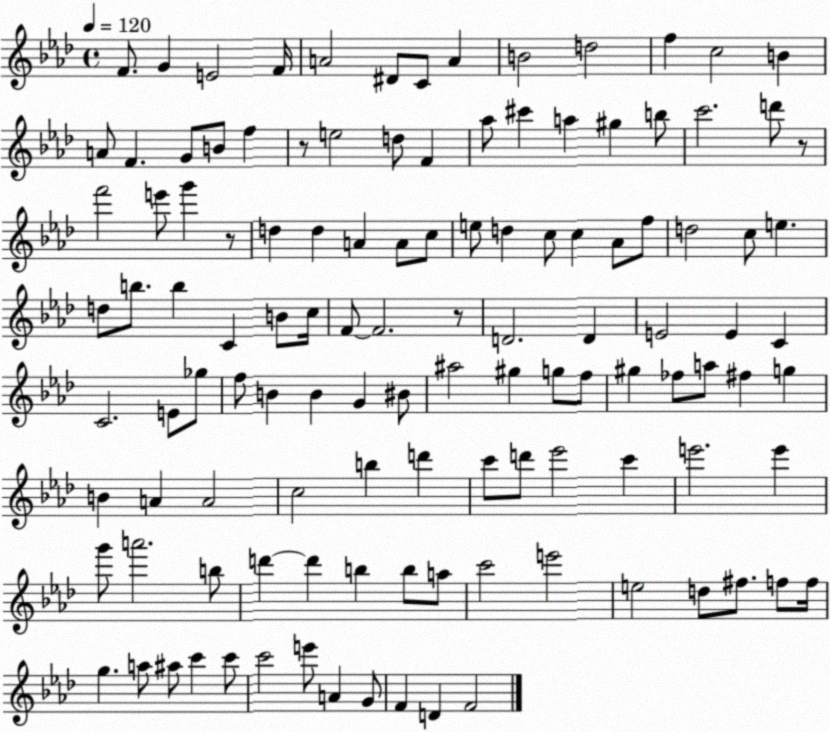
X:1
T:
M:C
L:1/8
Q:1/4=120
K:Ab
F3/2 G2 =E4 F/2 | =A4 ^D C =A2 | =B4 =d4 | f2 c4 =B2 |
=A F3 G =B f2 | z =e4 =d F2 | a ^c'2 =a2 ^g2 =b | c'6 =d' z |
f'4 =e' g'2 z | =d2 =d2 =A2 =A c | =e =d2 c c2 A f | =d4 c =e3 |
=d =b3/2 =b2 C2 =B c/2 | F- F6 z | =D6 =D2 | =E4 =E2 C2 |
C6 =E _g | f =B2 =B2 G2 ^B | ^a4 ^g2 =g f | ^g2 _f =a ^f2 =g2 |
=B2 =A2 =A4 | c4 =b2 =d'2 | c' =d' e'4 c'2 | =e'6 =e'2 |
g' =a'6 =b | =d'2- =d'2 =b2 =b =a | c'4 =e'4 | =e4 =d ^f3/2 =f =f/2 |
g3 =a ^a c'2 c' | c'4 =e' =A2 G | F2 =D2 F4 |]